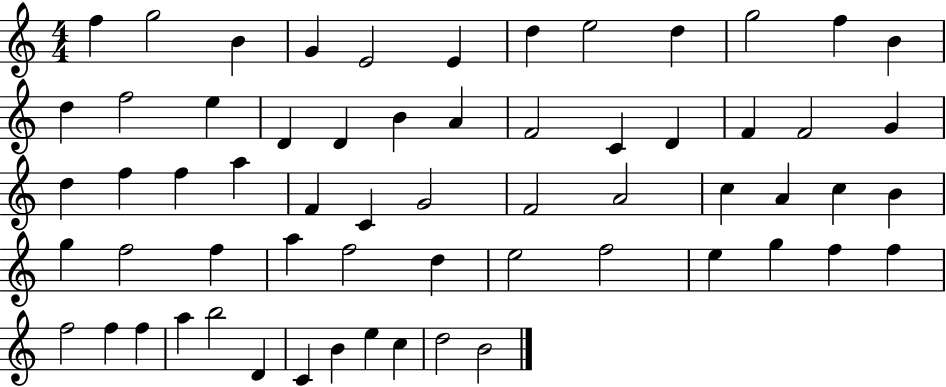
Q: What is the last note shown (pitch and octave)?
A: B4